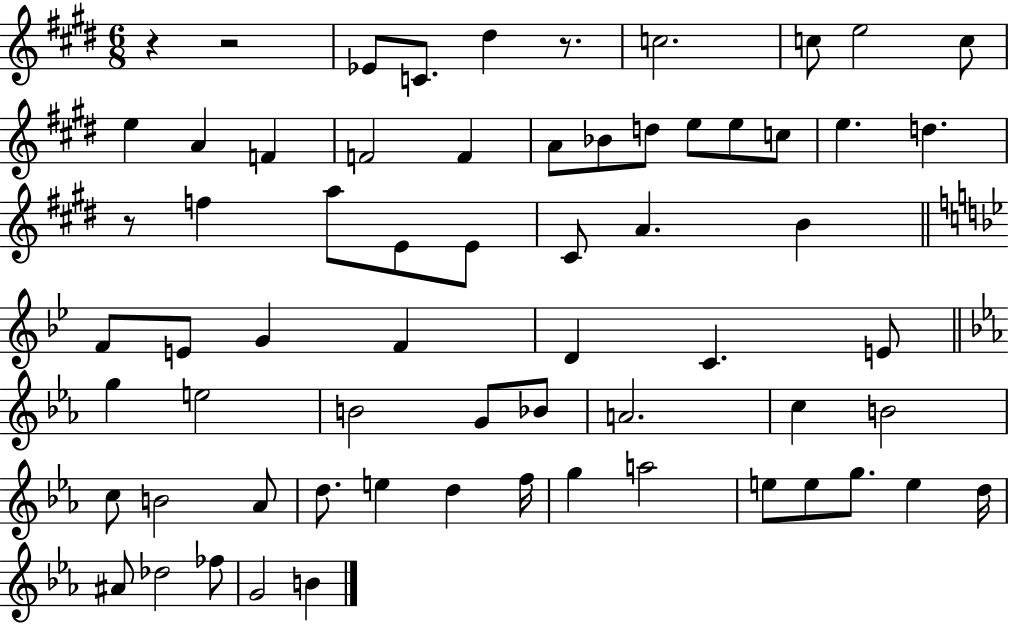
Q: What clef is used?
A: treble